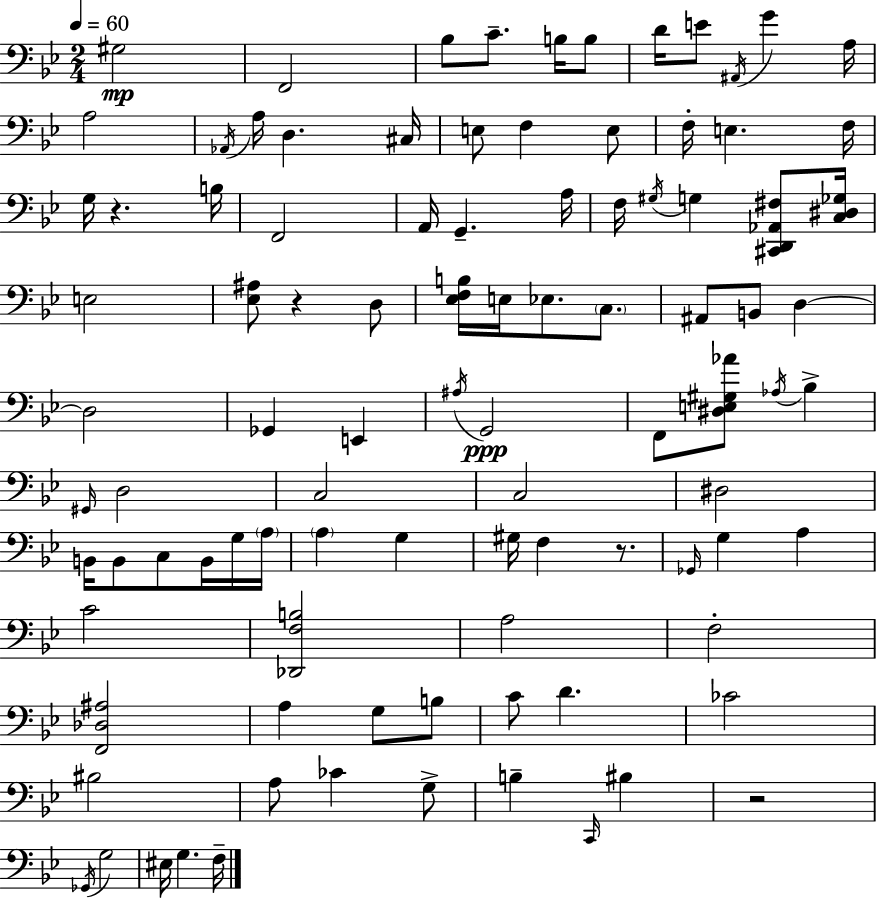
X:1
T:
M:2/4
L:1/8
Q:1/4=60
K:Gm clef=bass
!mp!^G,4 | F,,4 | B, !tenuto!C3/2 =B,/2 =B, | D/2 =E {/^A,,/2} G2 =A,/2 |
A,4 | {/_A,,/2} =A,/2 D,3 ^C,/2 | =E, F,2 =E, | .F,/2 =E,3 F,/2 |
G,/2 z3 =B,/2 | F,,4 | A,,/2 !tenuto!G,,3 A,/2 | F,/2 {/^G,/2} =G,2 [^C,,D,,_A,,^F,] [=C,^D,_G,]/2 |
=E,4 | [E,^A,] z2 D, | [E,F,=B,]/2 =E,/2 _E,3/2 C,3/2 | ^A,, =B,, D,2- |
D,4 | _G,,2 =E,,2 | {/^A,/2} !ppp!G,,4 | F,, [^D,=E,^G,_A] {/_A,/2} !accent!B,2 |
{^G,,/2} D,4 | C,4 | C,4 | ^D,4 |
=B,,/2 =B,, C, =B,,/2 G,/2 A,/2 | A,2 G,2 | ^G,/2 F,2 z3/2 | {_G,,/2} =G,2 A,2 |
C4 | [_D,,F,=B,]4 | A,4 | .F,4 |
[F,,_D,^A,]4 | A,2 G, =B, | C D3 | _C4 |
^B,4 | A, _C2 !accent!G, | !tenuto!=B,2 {C,,/2} ^B,2 | z4 |
{/_G,,/2} =G,4 | ^E,/2 G,3 !tenuto!F,/2 |]